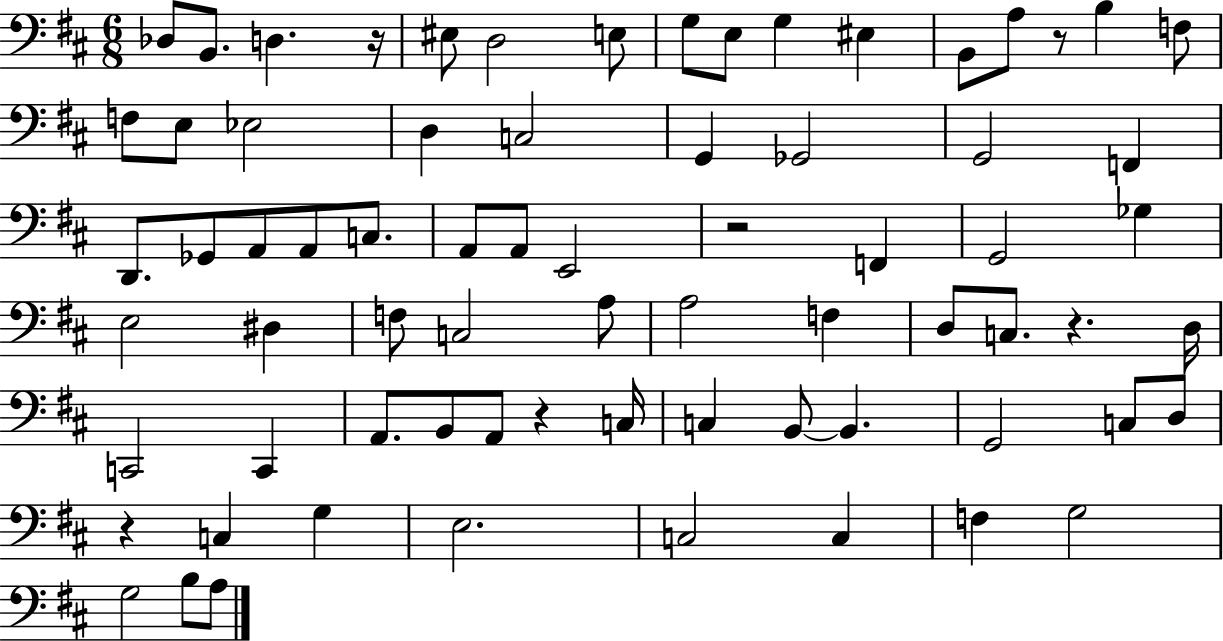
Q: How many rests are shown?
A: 6